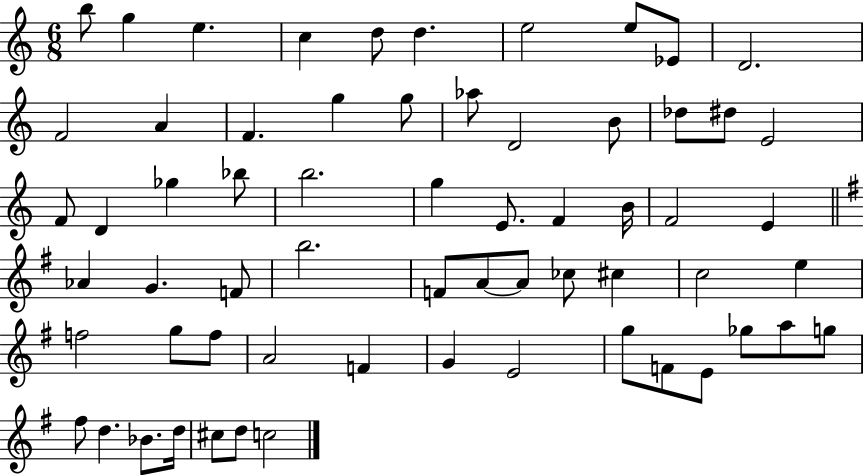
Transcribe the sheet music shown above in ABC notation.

X:1
T:
M:6/8
L:1/8
K:C
b g2 e3 | c2 d d3 | e4 e _E | D6 |
F4 A2 | F3 g2 g | _a D4 B | _d ^d E4 |
F D2 _g2 _b | b6 | g2 E3/2 F2 B/2 | F4 E2 ||
K:G
_A2 G3 =F | b6 | =F A- A _c ^c2 | c4 e2 |
=f4 g =f | A4 =F2 | G2 E4 | g =F E _g a =g |
f d3 _B3/2 d/2 | ^c d =c4 |]